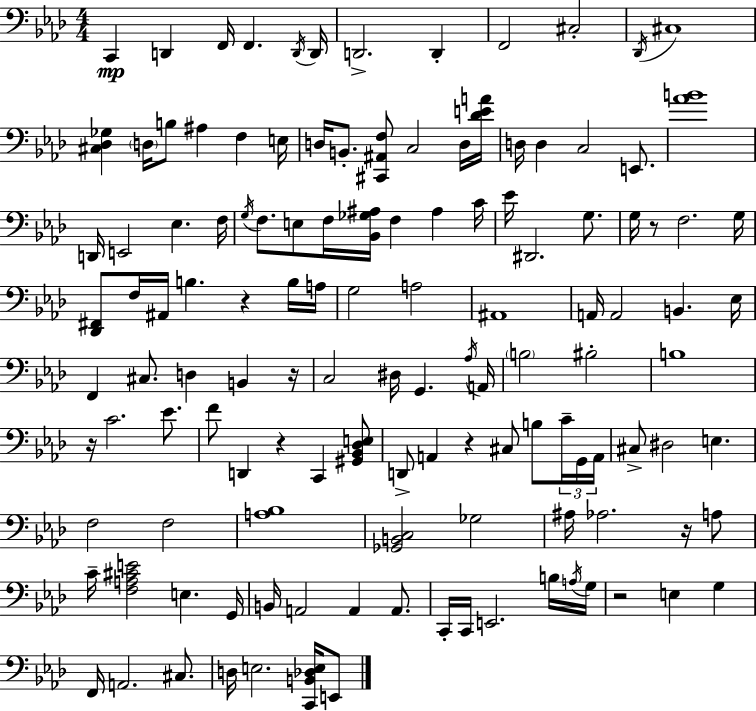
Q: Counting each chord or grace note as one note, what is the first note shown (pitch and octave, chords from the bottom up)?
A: C2